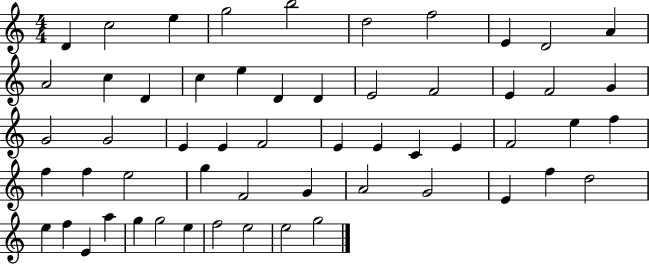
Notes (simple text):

D4/q C5/h E5/q G5/h B5/h D5/h F5/h E4/q D4/h A4/q A4/h C5/q D4/q C5/q E5/q D4/q D4/q E4/h F4/h E4/q F4/h G4/q G4/h G4/h E4/q E4/q F4/h E4/q E4/q C4/q E4/q F4/h E5/q F5/q F5/q F5/q E5/h G5/q F4/h G4/q A4/h G4/h E4/q F5/q D5/h E5/q F5/q E4/q A5/q G5/q G5/h E5/q F5/h E5/h E5/h G5/h